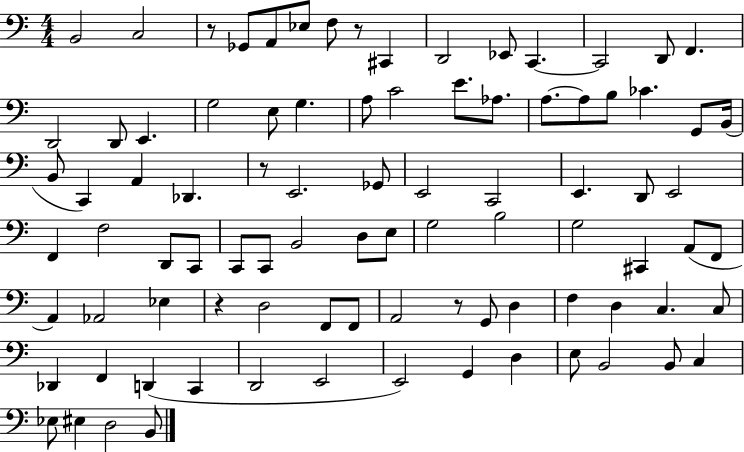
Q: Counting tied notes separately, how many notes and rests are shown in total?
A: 90